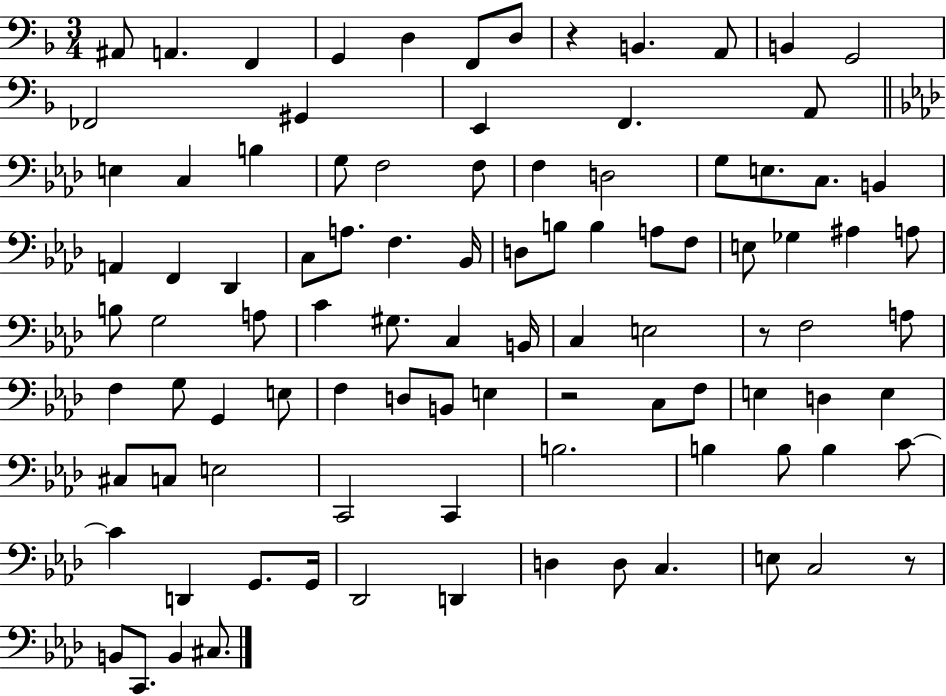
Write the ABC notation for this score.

X:1
T:
M:3/4
L:1/8
K:F clef=bass
^A,, =A,,3 F,,2 | G,,2 D,2 F,, D, | z2 =B,,3 A,, | =B,,2 G,,4 |
_F,,4 ^G,,2 | E,,2 F,,3 A,, ||
K:Ab clef=bass
=E,2 C,2 =B,2 | G, F,4 F, | F,2 =D,4 | G, =E,3/2 C,3/2 =B,,2 |
=A,,2 F,,2 D,,2 | C, =A,3/2 F,3 B,,/2 | =D, =B, =B,2 =A, F, | =E, _G,2 ^A,2 =A, |
=B, G,4 =A, | C2 ^G,3/2 C,2 =B,,/2 | C,2 =E,4 | z F,4 =A, |
F,2 G, G,,2 =E, | F,2 =D, =B,, =E,2 | z4 C, F, | =E,2 =D,2 =E,2 |
^C, =C, =E,4 | C,,4 C,,2 | =B,6 | =B,2 =B, =B,2 C- |
C2 =D,,2 G,,3/2 G,,/2 | D,,4 =D,,2 | =D,2 =D, C,3 | =E, C,4 z |
=B,, C,,3/2 =B,,2 ^C,3/2 |]